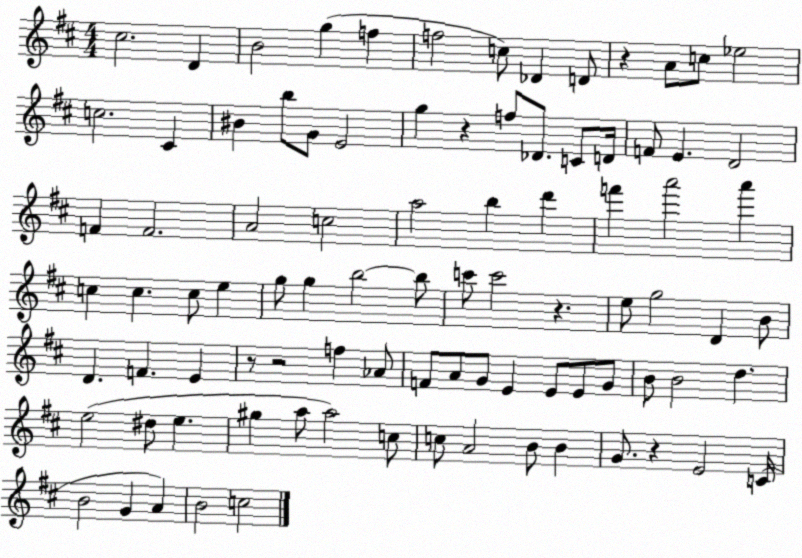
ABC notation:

X:1
T:
M:4/4
L:1/8
K:D
c6 D2 | B4 (g2 =f2 | =f4 =c) _D2 =D | z2 A =c _e4 |
=c6 ^C2 | ^B2 =b G E4 | g2 z2 =f _D3/2 =C =D/2 | =F E3 D4 |
=F2 =F6 | A4 =c4 | a4 b2 d'2 | =f'2 a'4 a'2 |
=c2 =c3 =c e2 | g g2 b4- b | =c' =c'4 z3 | e g4 D2 B |
D3 =F3 E2 | z z4 =f2 _A | =F A G E2 E E G | B B4 d3 |
(e4 ^d e3 | ^g2 a a4) =c | =c A4 B B2 | G3/2 z2 E4 (=C/2 |
B4 G2 A2) | B4 =c4 |]